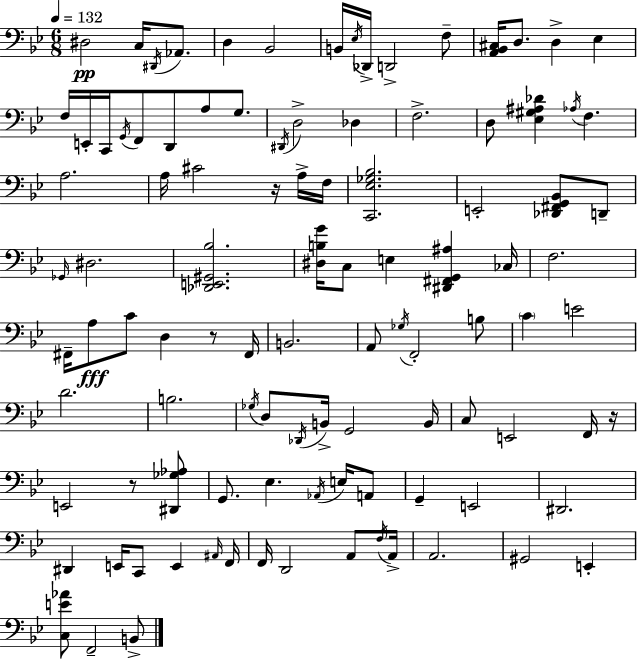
{
  \clef bass
  \numericTimeSignature
  \time 6/8
  \key g \minor
  \tempo 4 = 132
  dis2\pp c16 \acciaccatura { dis,16 } aes,8. | d4 bes,2 | b,16 \acciaccatura { ees16 } des,16-> d,2-> f8-- | <a, bes, cis>16 d8. d4-> ees4 | \break f16 e,16-. c,16 \acciaccatura { g,16 } f,8 d,8 a8 g8. | \acciaccatura { dis,16 } d2-> des4 | f2.-> | d8 <ees gis ais des'>4 \acciaccatura { aes16 } f4. | \break a2. | a16 cis'2 r16 a16-> f16 | <c, ees ges bes>2. | e,2-. <des, fis, g, bes,>8 d,8-- | \break \grace { ges,16 } dis2. | <des, e, gis, bes>2. | <dis b g'>16 c8 e4 <dis, fis, g, ais>4 ces16 | f2. | \break fis,16-- a8\fff c'8 d4 r8 fis,16 | b,2. | a,8 \acciaccatura { ges16 } f,2-. b8 | \parenthesize c'4 e'2 | \break d'2. | b2. | \acciaccatura { ges16 } d8 \acciaccatura { des,16 } b,16-> g,2 b,16 | c8 e,2 f,16 r16 | \break e,2 r8 <dis, ges aes>8 | g,8. ees4. \acciaccatura { aes,16 } e16 a,8 | g,4-- e,2 | dis,2. | \break dis,4 e,16 c,8 e,4 \grace { ais,16 } f,16 | f,16 d,2 a,8 \acciaccatura { f16 } a,16-> | a,2. | gis,2 e,4-. | \break <c e' aes'>8 f,2-- b,8-> | \bar "|."
}